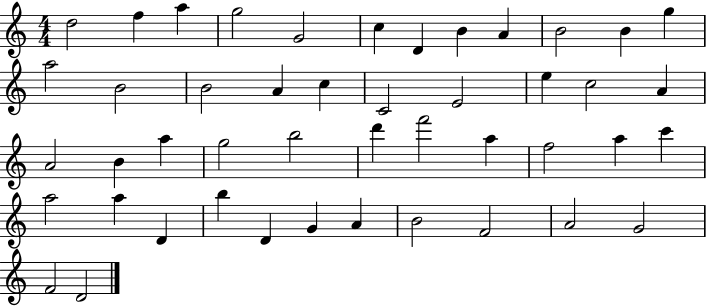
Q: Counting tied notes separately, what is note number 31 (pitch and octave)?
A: F5